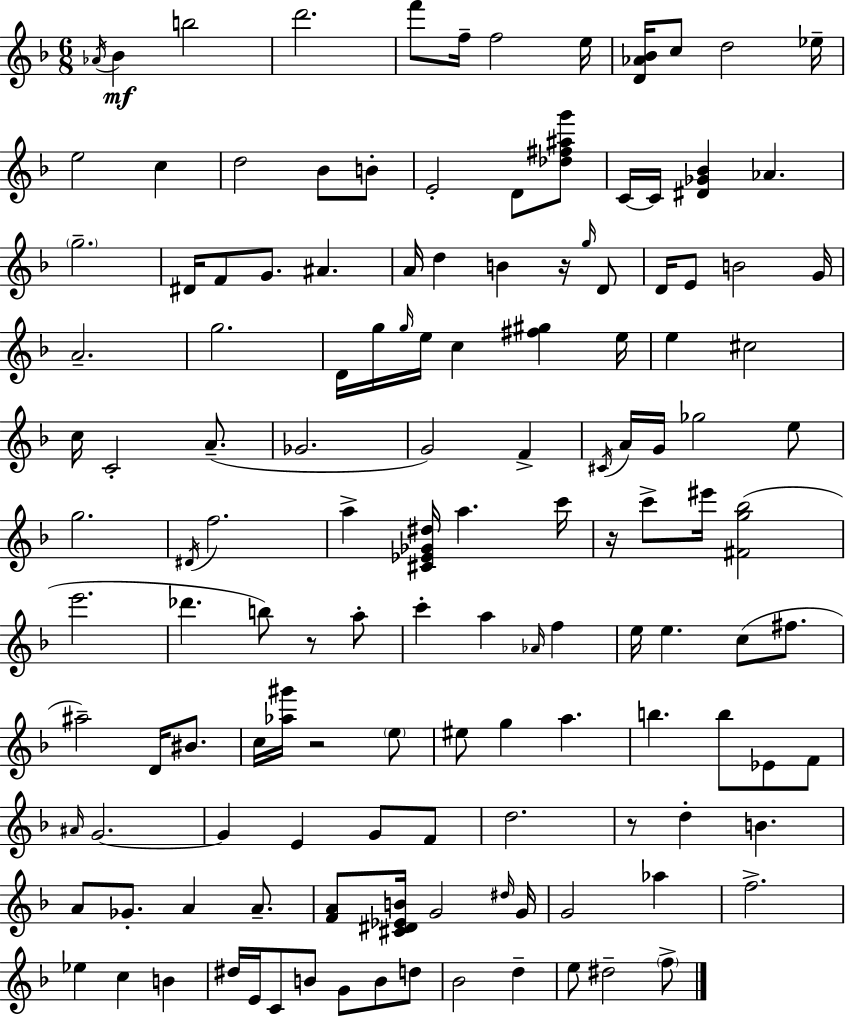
X:1
T:
M:6/8
L:1/8
K:F
{/_A/2} !mf!B2 =b4 | d'6 | f' !tenuto!f/2 f4 e/2 | [D_AB]/2 c d4 !tenuto!_e/2 |
e4 c2 | d4 B .=B | .E4 D [_d^f^ag'] | C/2- C/2 [^D_GB]2 _A3 |
!tenuto!g6 | ^D/2 F G3/2 ^A3 | A/2 d2 =B2 z/2 {g/2} D | D/2 E =B4 G/2 |
!tenuto!A6 | g6 | D/2 g/2 {g/2} e/2 c2 [^f^g]2 e/2 | e2 ^c4 |
c/2 .C4 (!tenuto!A3/2 | _G6 | G4) !accent!F2 | {/^C/2} A/2 G/2 _g4 e |
g6 | {/^D/2} f6 | !accent!a2 [^C_E_G^d]/2 a3 =c'/2 | z/2 !accent!c' ^e'/2 ([^Fgb]4 |
e'6 | _d'3 =b) z .a | .c'2 a2 {_A/2} f2 | e/2 e3 (c ^f3/2 |
!tenuto!^a4) D/2 ^B3/2 | c/2 [_a^g']/2 z4 e | ^e g2 a3 | =b3 =b _E F |
{^A/2} G6- | G2 E2 G F | d6 | z .d2 =B3 |
A ._G3/2 A2 !tenuto!A3/2 | [FA] [^C^D_E=B]/2 G4 {^d/2} G/2 | G4 _a2 | !accent!f6 |
_e2 c2 =B2 | ^d/2 E/2 C =B G =B =d | B4 !tenuto!d2 | e !tenuto!^d4 !accent!f |]